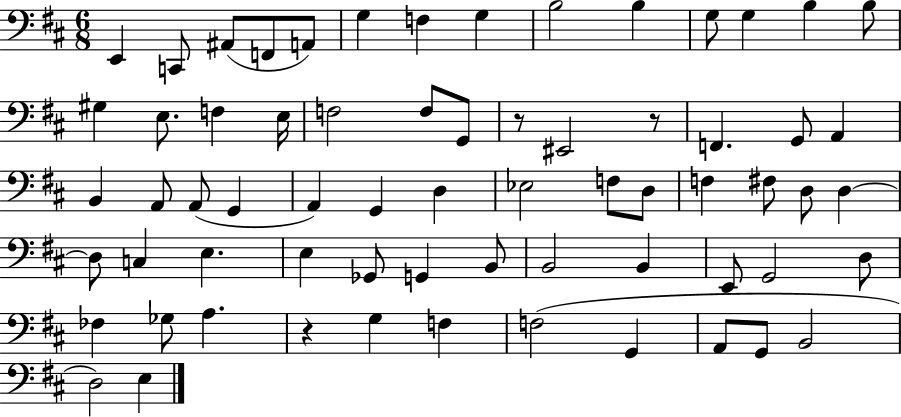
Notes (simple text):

E2/q C2/e A#2/e F2/e A2/e G3/q F3/q G3/q B3/h B3/q G3/e G3/q B3/q B3/e G#3/q E3/e. F3/q E3/s F3/h F3/e G2/e R/e E#2/h R/e F2/q. G2/e A2/q B2/q A2/e A2/e G2/q A2/q G2/q D3/q Eb3/h F3/e D3/e F3/q F#3/e D3/e D3/q D3/e C3/q E3/q. E3/q Gb2/e G2/q B2/e B2/h B2/q E2/e G2/h D3/e Fb3/q Gb3/e A3/q. R/q G3/q F3/q F3/h G2/q A2/e G2/e B2/h D3/h E3/q